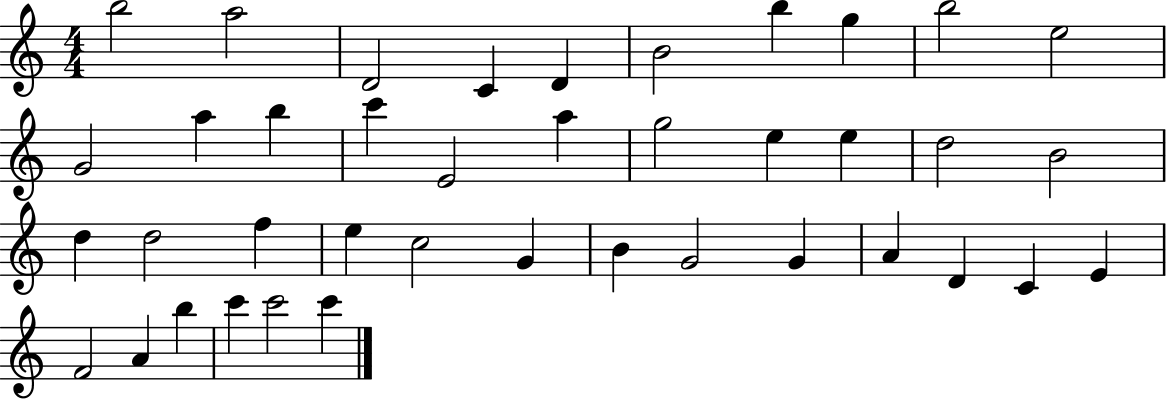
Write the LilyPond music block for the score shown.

{
  \clef treble
  \numericTimeSignature
  \time 4/4
  \key c \major
  b''2 a''2 | d'2 c'4 d'4 | b'2 b''4 g''4 | b''2 e''2 | \break g'2 a''4 b''4 | c'''4 e'2 a''4 | g''2 e''4 e''4 | d''2 b'2 | \break d''4 d''2 f''4 | e''4 c''2 g'4 | b'4 g'2 g'4 | a'4 d'4 c'4 e'4 | \break f'2 a'4 b''4 | c'''4 c'''2 c'''4 | \bar "|."
}